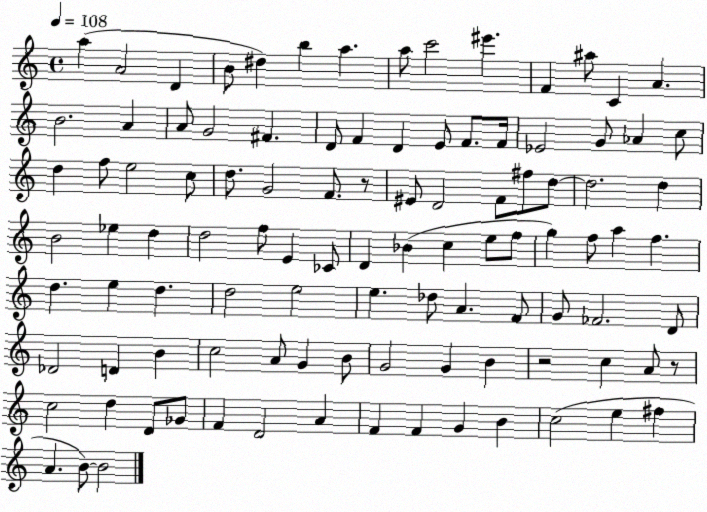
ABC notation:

X:1
T:
M:C
L:1/8
Q:1/4=108
K:C
(a2 A4 D2 | B ^d2) b2 a3 | a c'4 ^e'3 | F2 ^a C2 =A3 |
B6 A2 | A G4 ^F3 | D F2 D2 E F3/2 F/2 | _E4 G _A2 c |
d2 f e4 c | d3/2 G4 F3/2 z | ^E D4 F ^f d- | d6 d2 |
B4 _e2 d2 | d4 f E2 _C | D2 (_B2 c2 e f | g2) f a2 f3 |
d3 e2 d3 | d4 e4 | e3 _d A3 F | G _F6 D |
_D4 =D2 B2 | c4 A G2 B | G4 G2 B2 | z4 c2 A z |
c4 d2 D _G | F2 D4 A2 | F2 F2 G2 B2 | (c4 e2 ^f2 |
A3 B-) B4 |]